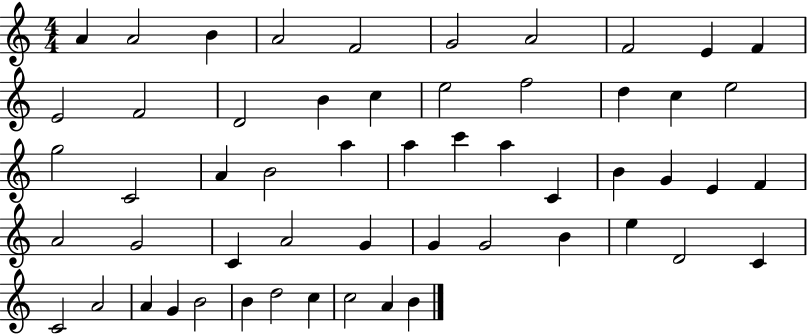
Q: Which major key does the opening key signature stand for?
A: C major